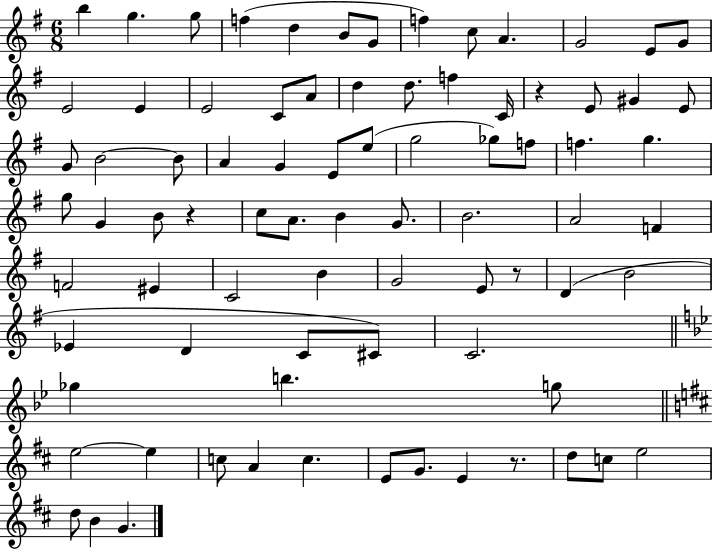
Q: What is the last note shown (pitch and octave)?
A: G4